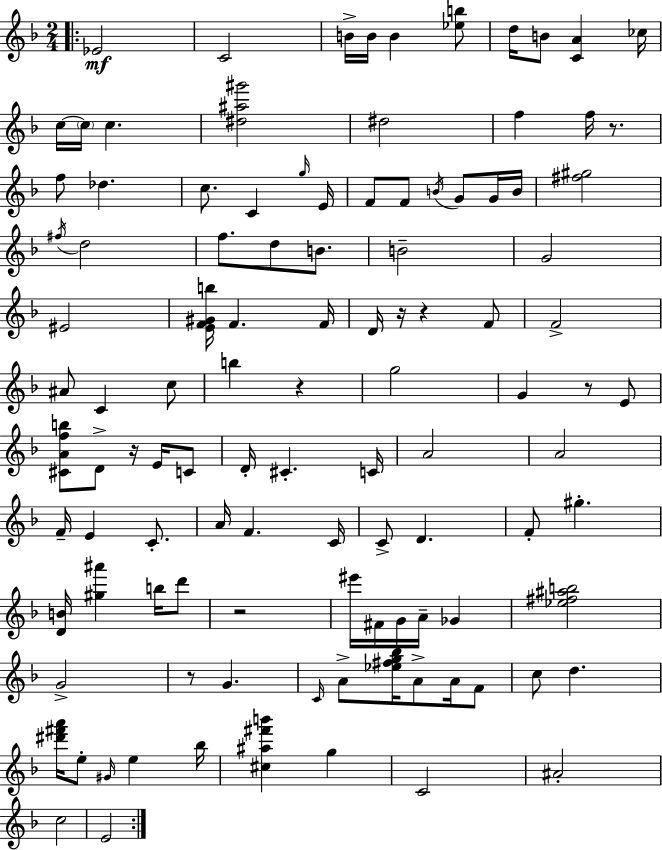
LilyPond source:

{
  \clef treble
  \numericTimeSignature
  \time 2/4
  \key d \minor
  \repeat volta 2 { \bar ".|:" ees'2\mf | c'2 | b'16-> b'16 b'4 <ees'' b''>8 | d''16 b'8 <c' a'>4 ces''16 | \break c''16~ \parenthesize c''16 c''4. | <dis'' ais'' gis'''>2 | dis''2 | f''4 f''16 r8. | \break f''8 des''4. | c''8. c'4 \grace { g''16 } e'16 | f'8 f'8 \acciaccatura { b'16 } g'8 g'16 b'16 | <fis'' gis''>2 | \break \acciaccatura { fis''16 } d''2 | f''8. d''8 b'8. | b'2-- | g'2 | \break eis'2 | <e' f' gis' b''>16 f'4. f'16 | d'16 r16 r4 f'8 | f'2-> | \break ais'8 c'4 c''8 | b''4 r4 | g''2 | g'4 r8 e'8 | \break <cis' a' f'' b''>8 d'8-> r16 e'16 c'8 | d'16-. cis'4.-. c'16 | a'2 | a'2 | \break f'16-- e'4 c'8.-. | a'16 f'4. c'16 | c'8-> d'4. | f'8-. gis''4.-. | \break <d' b'>16 <gis'' ais'''>4 b''16 d'''8 | r2 | eis'''16 fis'16 g'16 a'16-- ges'4 | <ees'' fis'' ais'' b''>2 | \break g'2-> | r8 g'4. | \grace { c'16 } a'8-> <ees'' fis'' g'' bes''>16 a'8-> a'16 f'8 | c''8 d''4. | \break <dis''' fis''' a'''>16 e''8-. \grace { gis'16 } e''4 bes''16 | <cis'' ais'' fis''' b'''>4 g''4 | c'2 | ais'2-. | \break c''2 | e'2 | }
}